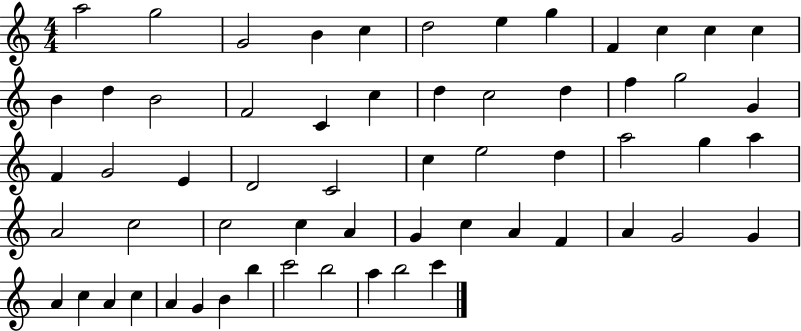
X:1
T:
M:4/4
L:1/8
K:C
a4 g4 | G4 B2 c2 | d4 e2 g2 | F2 c2 c2 c2 |
B2 d2 B4 | F4 C2 c2 | d2 c4 d2 | f2 g4 G2 |
F2 G4 E2 | D4 C4 | c2 e4 d2 | a4 g2 a2 |
A4 c4 | c4 c2 A2 | G2 c2 A2 F2 | A2 G4 G2 |
A2 c2 A2 c2 | A2 G2 B2 b2 | c'4 b4 | a2 b4 c'2 |]